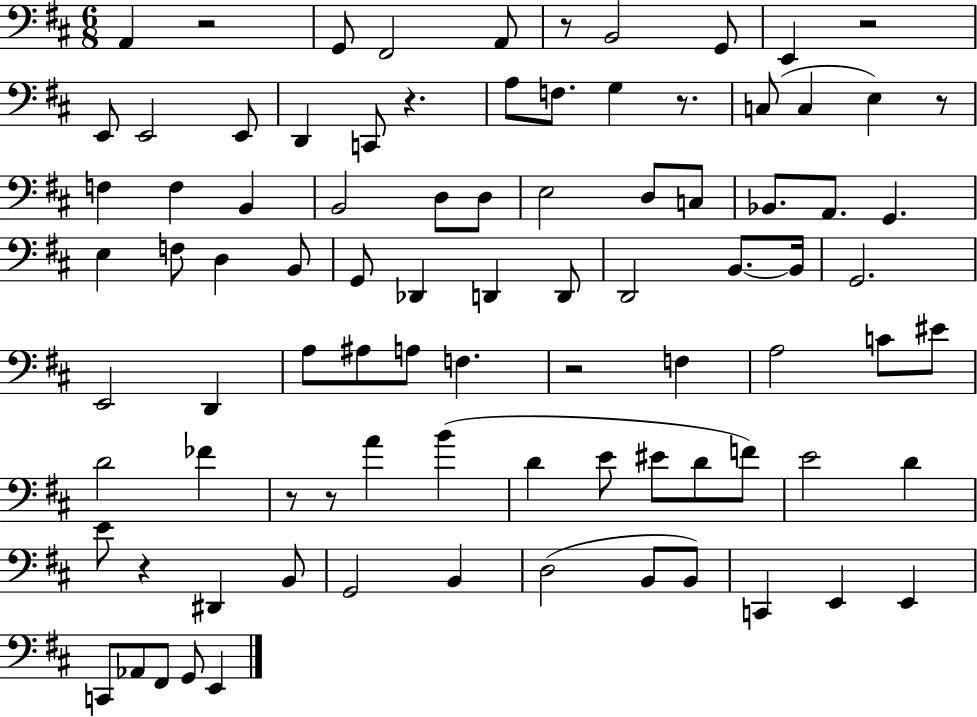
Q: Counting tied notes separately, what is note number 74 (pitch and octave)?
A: E2